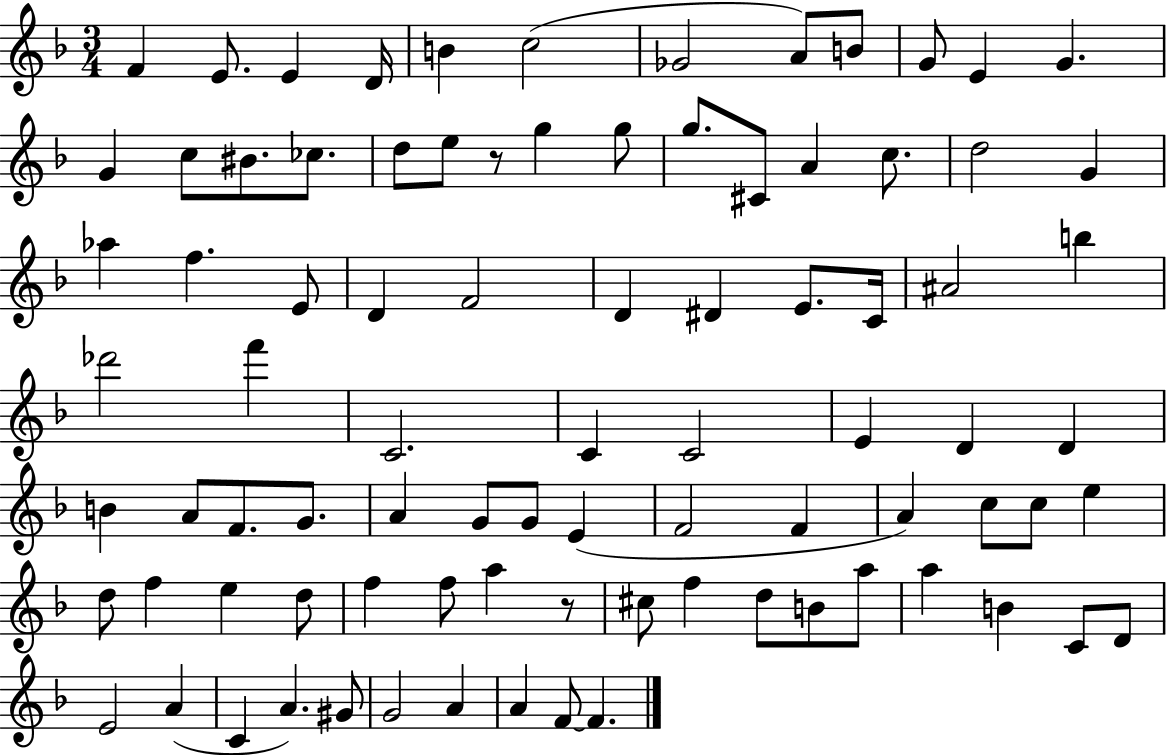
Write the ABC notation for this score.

X:1
T:
M:3/4
L:1/8
K:F
F2 E3/2 E2 D/2 | =B2 (c4 | _G4 A) =B | G E2 G3 |
G2 c ^B3/2 _c3/2 | d e z g2 g | g3/2 ^C A2 =c3/2 | d4 G2 |
_a2 f3 E | D2 F4 | D2 ^D2 E3/2 C/2 | ^A4 =b2 |
_d'4 f'2 | C6 | C2 C4 | E2 D2 D2 |
=B2 A F3/2 G3/2 | A2 G G (E2 | F4 F2 | A2) c c e2 |
d f2 e2 d | f2 f a2 z | ^c f2 d =B a | a2 =B2 C D |
E4 (A2 | C2 A3) ^G | G4 A2 | A2 F- F3 |]